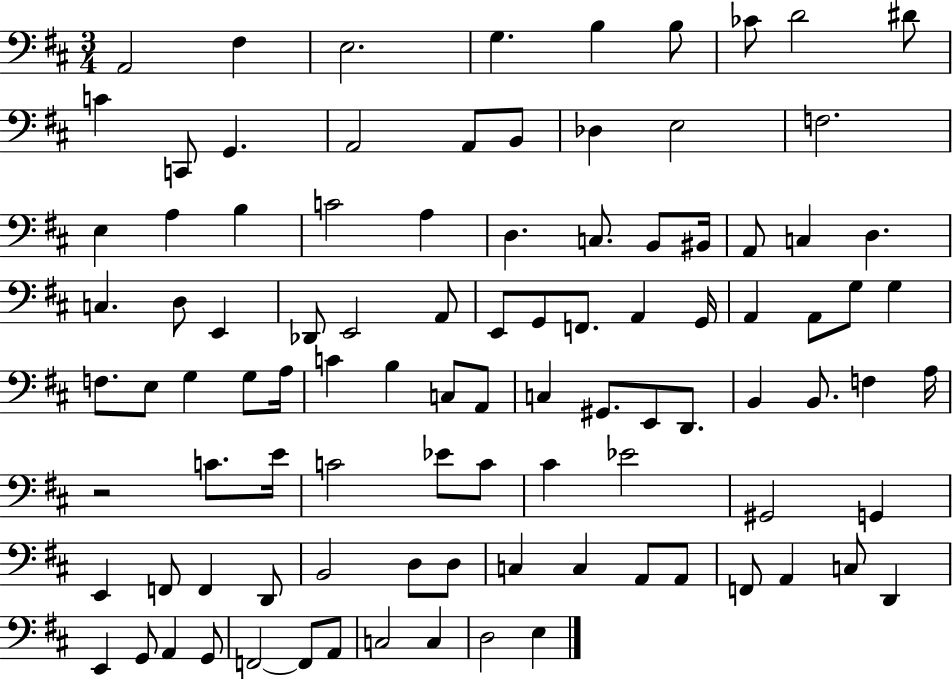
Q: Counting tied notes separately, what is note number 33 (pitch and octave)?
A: E2